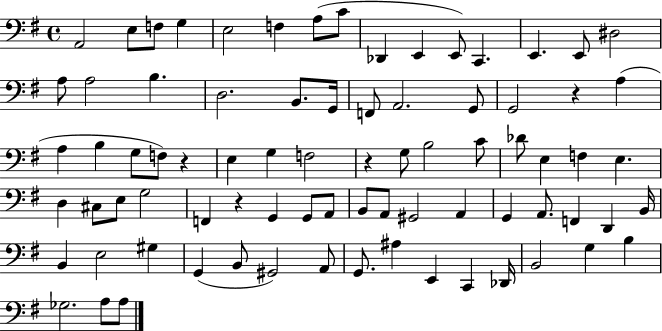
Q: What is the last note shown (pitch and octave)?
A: A3